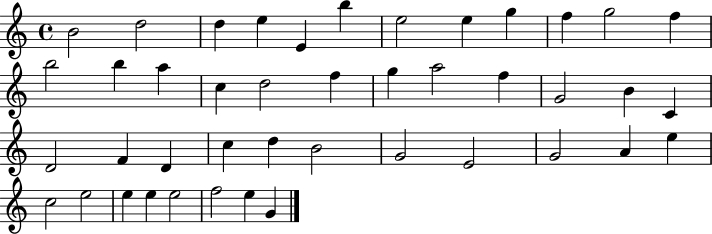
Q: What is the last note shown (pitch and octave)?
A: G4